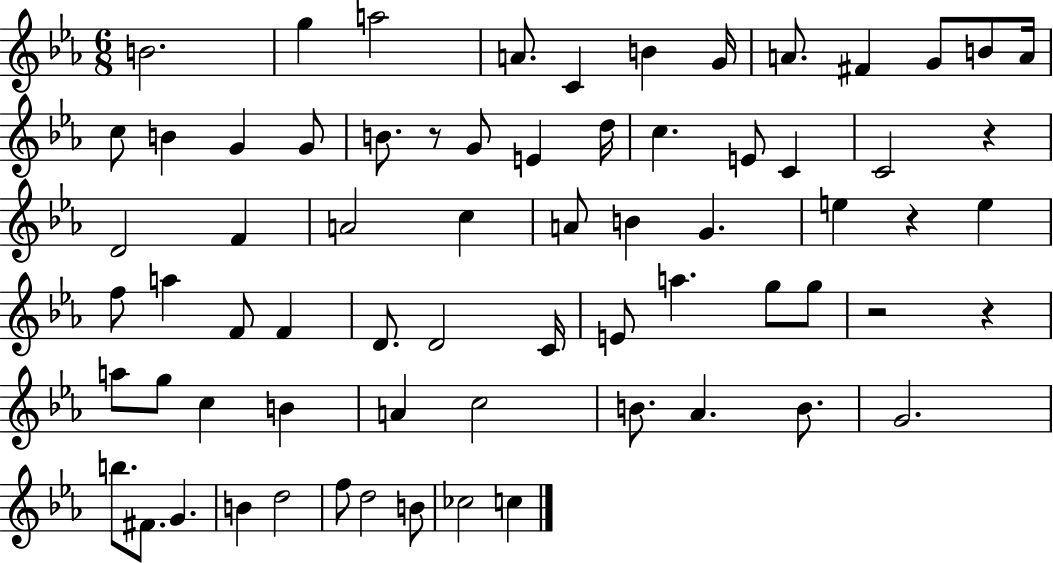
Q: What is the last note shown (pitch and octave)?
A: C5